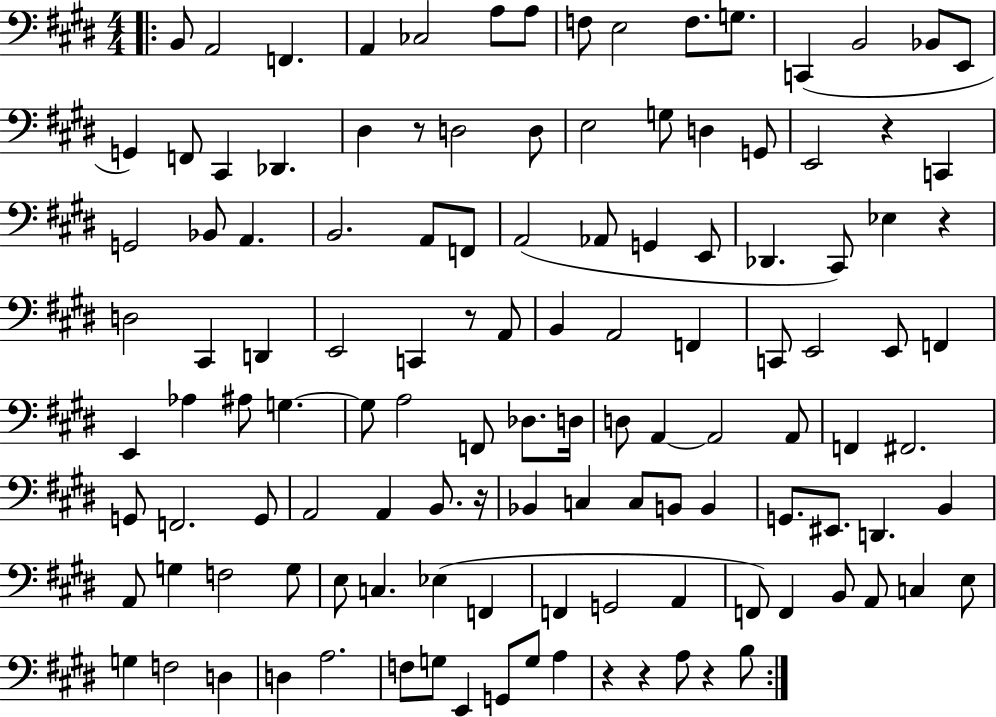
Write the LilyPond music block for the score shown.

{
  \clef bass
  \numericTimeSignature
  \time 4/4
  \key e \major
  \repeat volta 2 { \bar ".|:" b,8 a,2 f,4. | a,4 ces2 a8 a8 | f8 e2 f8. g8. | c,4( b,2 bes,8 e,8 | \break g,4) f,8 cis,4 des,4. | dis4 r8 d2 d8 | e2 g8 d4 g,8 | e,2 r4 c,4 | \break g,2 bes,8 a,4. | b,2. a,8 f,8 | a,2( aes,8 g,4 e,8 | des,4. cis,8) ees4 r4 | \break d2 cis,4 d,4 | e,2 c,4 r8 a,8 | b,4 a,2 f,4 | c,8 e,2 e,8 f,4 | \break e,4 aes4 ais8 g4.~ | g8 a2 f,8 des8. d16 | d8 a,4~ a,2 a,8 | f,4 fis,2. | \break g,8 f,2. g,8 | a,2 a,4 b,8. r16 | bes,4 c4 c8 b,8 b,4 | g,8. eis,8. d,4. b,4 | \break a,8 g4 f2 g8 | e8 c4. ees4( f,4 | f,4 g,2 a,4 | f,8) f,4 b,8 a,8 c4 e8 | \break g4 f2 d4 | d4 a2. | f8 g8 e,4 g,8 g8 a4 | r4 r4 a8 r4 b8 | \break }
}